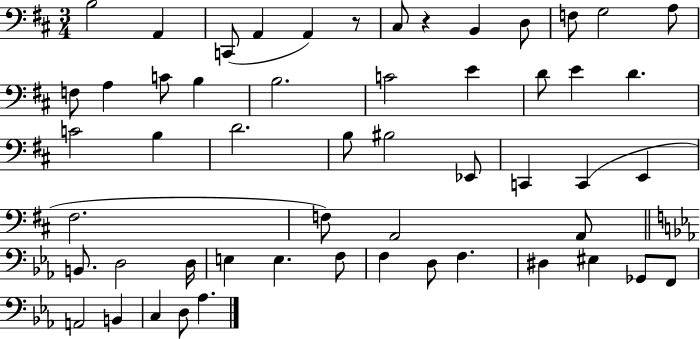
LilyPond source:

{
  \clef bass
  \numericTimeSignature
  \time 3/4
  \key d \major
  b2 a,4 | c,8( a,4 a,4) r8 | cis8 r4 b,4 d8 | f8 g2 a8 | \break f8 a4 c'8 b4 | b2. | c'2 e'4 | d'8 e'4 d'4. | \break c'2 b4 | d'2. | b8 bis2 ees,8 | c,4 c,4( e,4 | \break fis2. | f8) a,2 a,8 | \bar "||" \break \key ees \major b,8. d2 d16 | e4 e4. f8 | f4 d8 f4. | dis4 eis4 ges,8 f,8 | \break a,2 b,4 | c4 d8 aes4. | \bar "|."
}